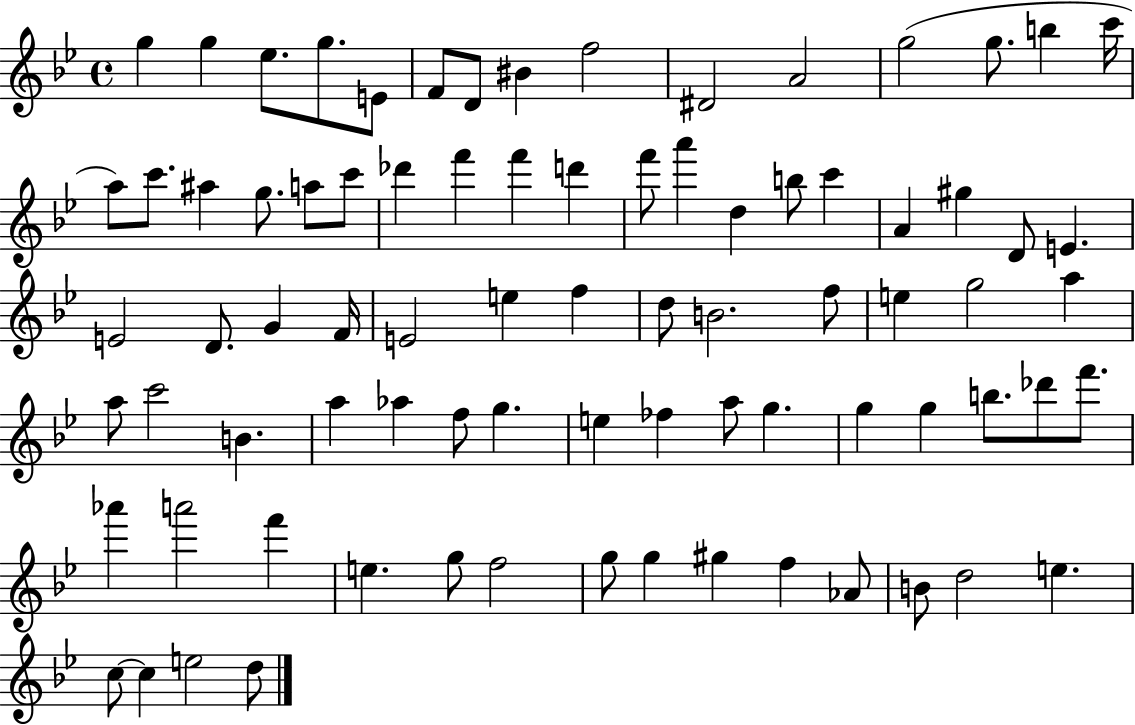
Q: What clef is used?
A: treble